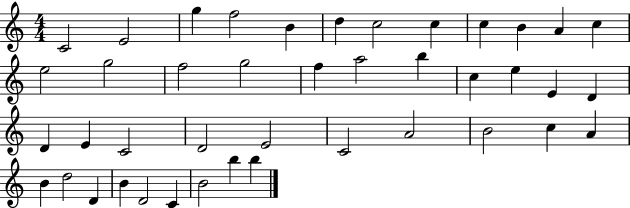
{
  \clef treble
  \numericTimeSignature
  \time 4/4
  \key c \major
  c'2 e'2 | g''4 f''2 b'4 | d''4 c''2 c''4 | c''4 b'4 a'4 c''4 | \break e''2 g''2 | f''2 g''2 | f''4 a''2 b''4 | c''4 e''4 e'4 d'4 | \break d'4 e'4 c'2 | d'2 e'2 | c'2 a'2 | b'2 c''4 a'4 | \break b'4 d''2 d'4 | b'4 d'2 c'4 | b'2 b''4 b''4 | \bar "|."
}